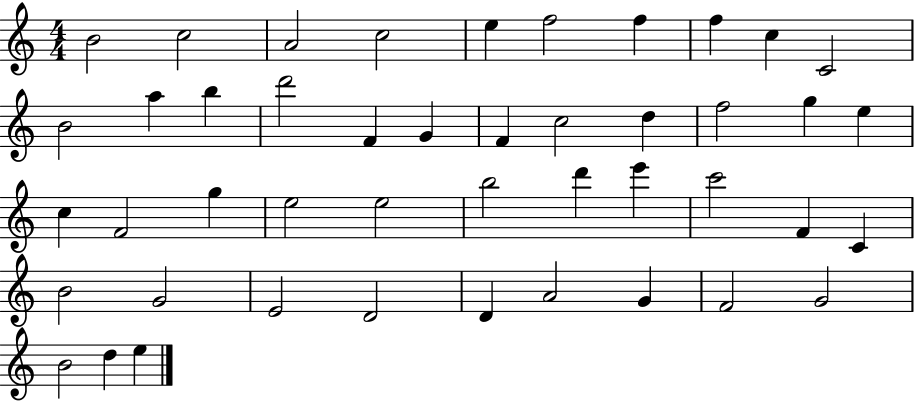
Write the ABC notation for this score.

X:1
T:
M:4/4
L:1/8
K:C
B4 c4 | A4 c4 | e2 f4 f2 | f2 c2 C4 |
B4 a2 b2 | d'4 F2 G2 | F2 c4 d2 | f4 g2 e2 |
c2 F4 g2 | e4 e4 | b4 d'2 e'2 | c'4 F2 C2 |
B4 G4 | E4 D4 | D2 A4 G2 | F4 G4 |
B4 d2 e2 |]